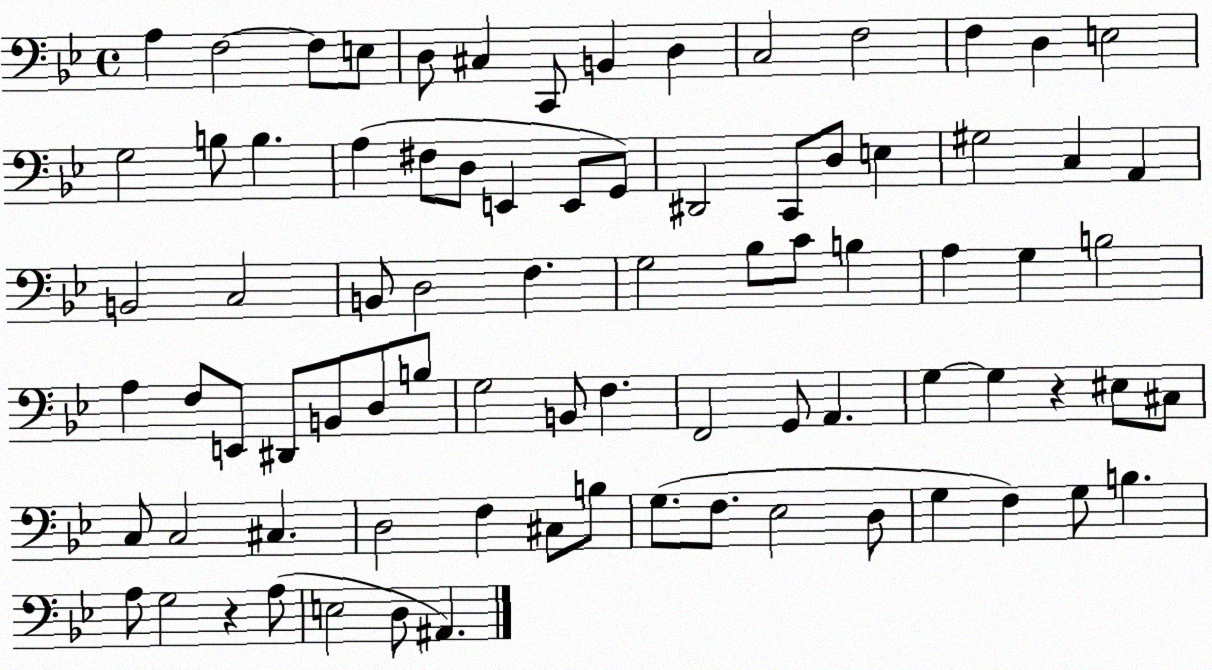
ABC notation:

X:1
T:
M:C
L:1/8
K:Bb clef=bass
A,2 F,4- F, =E, | D, ^C,2 =C,, =B,,2 D,2 | C,4 F,4 | F,2 D,2 =E,4 |
G,4 =B, =B,3 | (A,2 ^F, D, =E,,2 =E,, G,,) | ^D,,4 C,, =D, =E,2 | ^G,4 C,2 A,,2 |
=B,,4 C,4 | =B,, D,4 F,3 | G,4 B, C =B,2 | A,2 G,2 =B,4 |
A,2 F, =E,, ^D,, =B,, =D, =B, | G,4 =B,, F,3 | F,,4 G,, A,,3 | G,2- G,2 z2 ^E, ^C, |
C, C,4 ^C,3 | D,4 F,2 ^C, =B, | (G,3/2 F,3/2 E,4 D, | G,2 F,2) G, =B,3 |
A, G,4 z2 (A, | =E,4 D, ^A,,3) |]